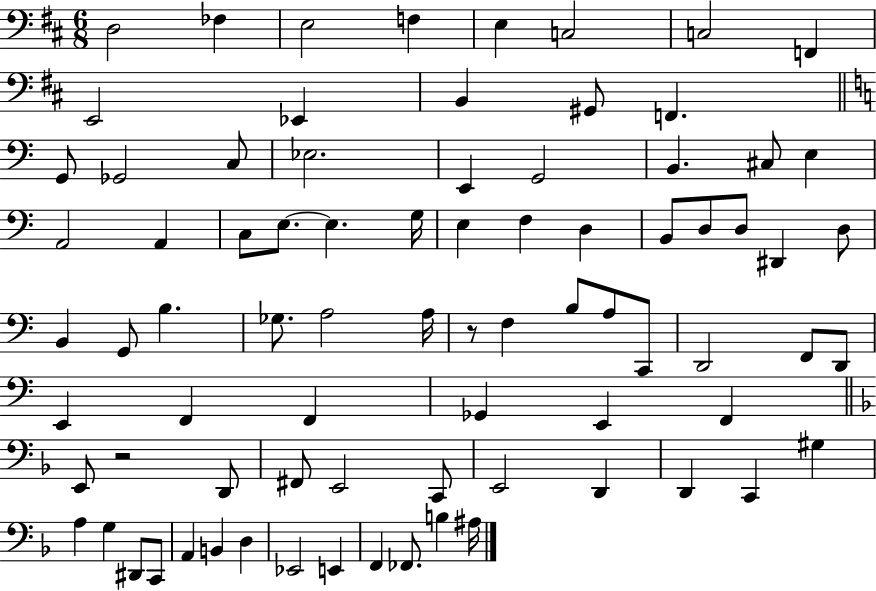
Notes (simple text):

D3/h Fb3/q E3/h F3/q E3/q C3/h C3/h F2/q E2/h Eb2/q B2/q G#2/e F2/q. G2/e Gb2/h C3/e Eb3/h. E2/q G2/h B2/q. C#3/e E3/q A2/h A2/q C3/e E3/e. E3/q. G3/s E3/q F3/q D3/q B2/e D3/e D3/e D#2/q D3/e B2/q G2/e B3/q. Gb3/e. A3/h A3/s R/e F3/q B3/e A3/e C2/e D2/h F2/e D2/e E2/q F2/q F2/q Gb2/q E2/q F2/q E2/e R/h D2/e F#2/e E2/h C2/e E2/h D2/q D2/q C2/q G#3/q A3/q G3/q D#2/e C2/e A2/q B2/q D3/q Eb2/h E2/q F2/q Fb2/e. B3/q A#3/s